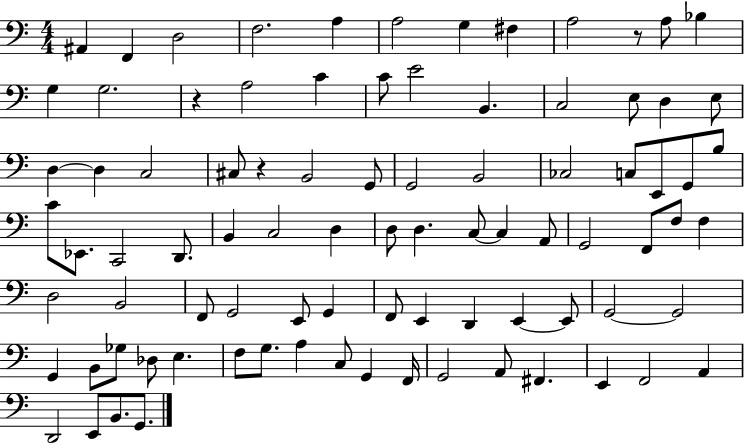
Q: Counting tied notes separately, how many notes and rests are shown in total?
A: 88